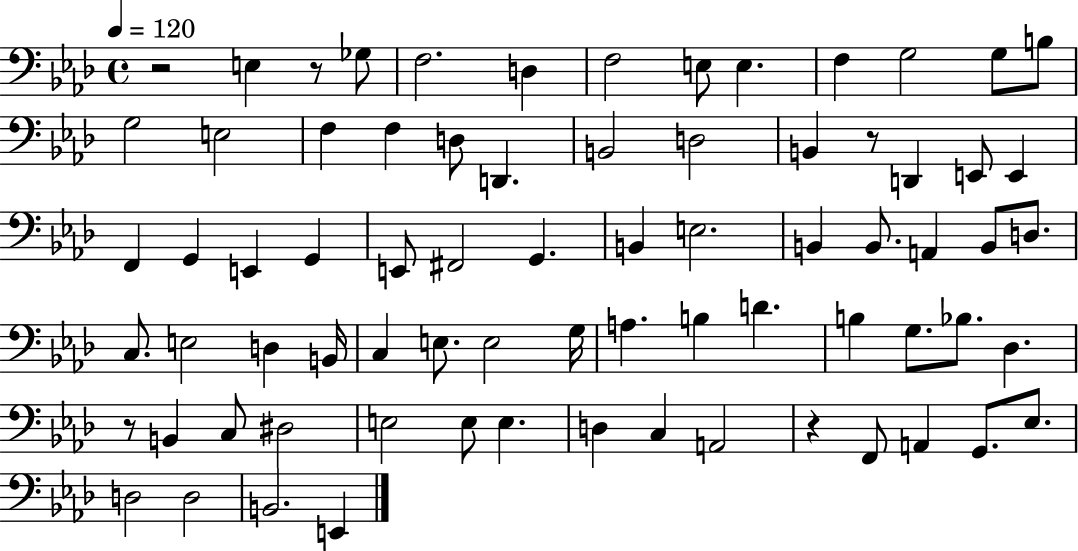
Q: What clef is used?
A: bass